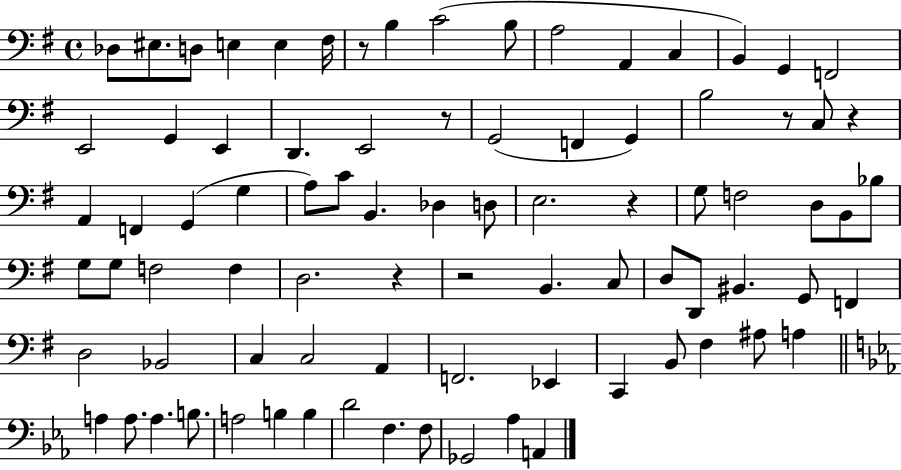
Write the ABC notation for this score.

X:1
T:
M:C
L:1/8
K:G clef=bass
_D, ^E,3/2 =D, =E,2 =E,2 F,/2 | z B,2 (C4 B, | A,4 A,,2 C,2 | B,,2) G,,2 =F,,4 |
E,,4 G,,2 E,,2 | D,,3 E,,4 z | (G,,4 =F,,2 G,,2) | B,4 z C, z2 |
A,,2 =F,,2 (G,,2 G,2 | A,) C B,,3 _D,2 =D, | E,6 z2 | G, =F,4 D, B,, _B, |
G, G, =F,4 =F,2 | D,6 z2 | z4 B,,3 C, | D, D,, ^B,,3 G,, =F,,2 |
D,4 _B,,4 | C,2 C,4 A,,2 | =F,,6 _E,,2 | C,,2 B,, F,2 ^A, =A,2 ||
K:Eb clef=bass
=A,2 =A,3/2 =A,3 =B,3/2 | =A,4 =B,2 =B,2 | D4 F,3 F, | _G,,4 A,2 =A,,2 |]